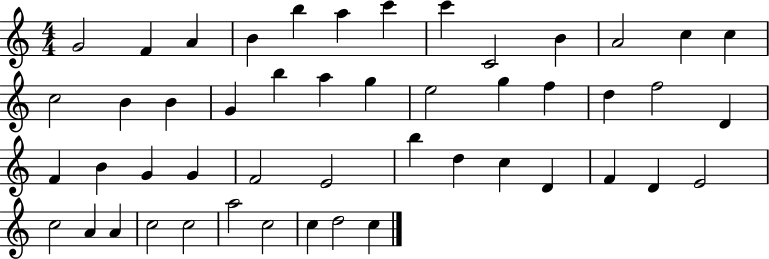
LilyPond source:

{
  \clef treble
  \numericTimeSignature
  \time 4/4
  \key c \major
  g'2 f'4 a'4 | b'4 b''4 a''4 c'''4 | c'''4 c'2 b'4 | a'2 c''4 c''4 | \break c''2 b'4 b'4 | g'4 b''4 a''4 g''4 | e''2 g''4 f''4 | d''4 f''2 d'4 | \break f'4 b'4 g'4 g'4 | f'2 e'2 | b''4 d''4 c''4 d'4 | f'4 d'4 e'2 | \break c''2 a'4 a'4 | c''2 c''2 | a''2 c''2 | c''4 d''2 c''4 | \break \bar "|."
}